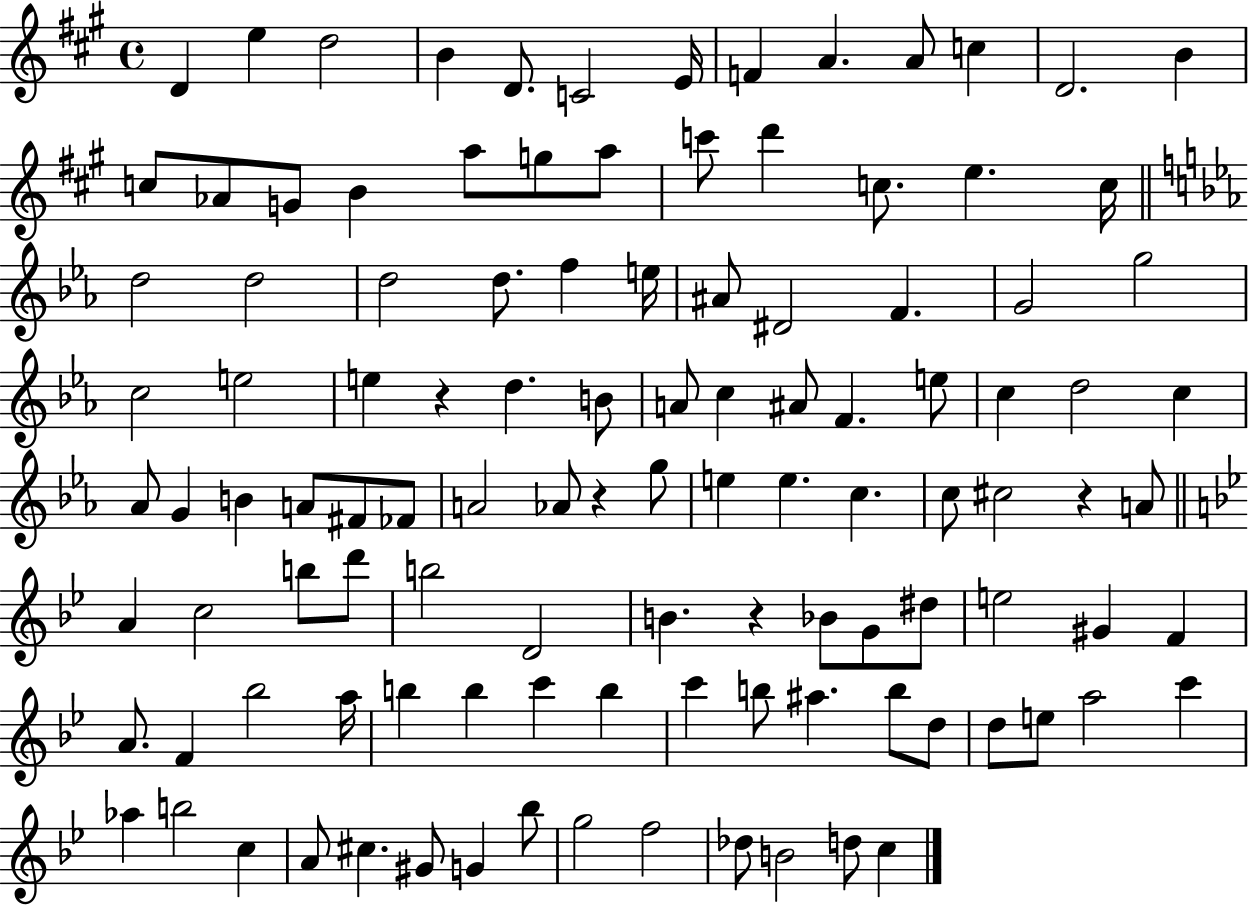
D4/q E5/q D5/h B4/q D4/e. C4/h E4/s F4/q A4/q. A4/e C5/q D4/h. B4/q C5/e Ab4/e G4/e B4/q A5/e G5/e A5/e C6/e D6/q C5/e. E5/q. C5/s D5/h D5/h D5/h D5/e. F5/q E5/s A#4/e D#4/h F4/q. G4/h G5/h C5/h E5/h E5/q R/q D5/q. B4/e A4/e C5/q A#4/e F4/q. E5/e C5/q D5/h C5/q Ab4/e G4/q B4/q A4/e F#4/e Fb4/e A4/h Ab4/e R/q G5/e E5/q E5/q. C5/q. C5/e C#5/h R/q A4/e A4/q C5/h B5/e D6/e B5/h D4/h B4/q. R/q Bb4/e G4/e D#5/e E5/h G#4/q F4/q A4/e. F4/q Bb5/h A5/s B5/q B5/q C6/q B5/q C6/q B5/e A#5/q. B5/e D5/e D5/e E5/e A5/h C6/q Ab5/q B5/h C5/q A4/e C#5/q. G#4/e G4/q Bb5/e G5/h F5/h Db5/e B4/h D5/e C5/q